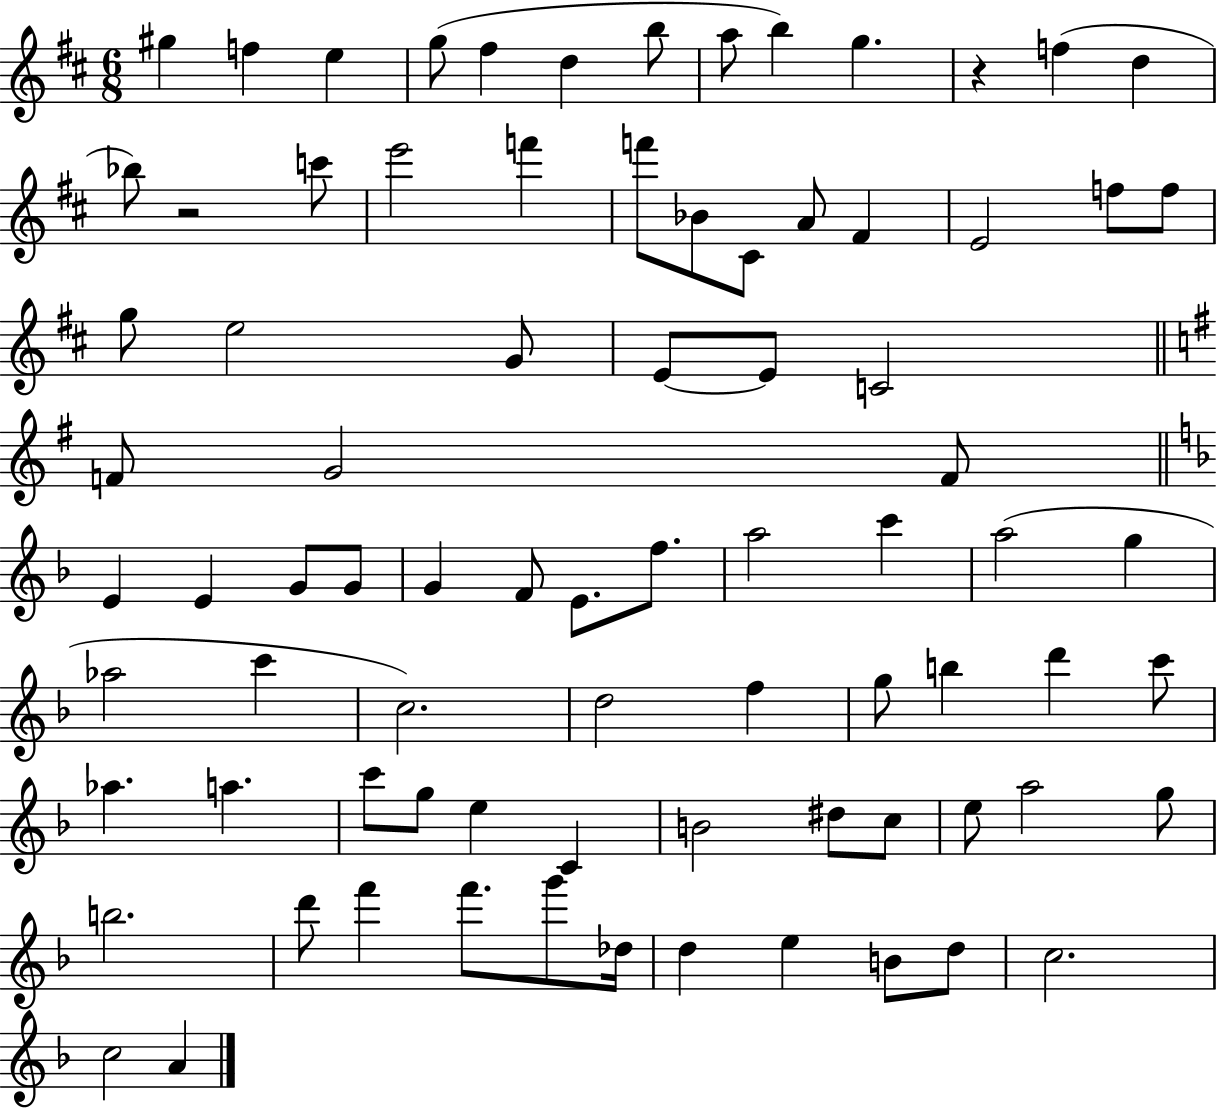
X:1
T:
M:6/8
L:1/8
K:D
^g2 =f2 e2 | (g f2 d2 b | a b2) g3 | z2 (=f2 d2 |
_b) z4 =c' | e'4 =f'2 | =f' _B C A ^F2 | E4 =f =f |
g e4 G | E- E =C4 ||
K:G
=F G4 =F ||
K:F
E2 E2 G G | G2 F E3/2 f3/2 | a4 c'2 | (a4 g2 |
_a4 c'2 | c6) | d4 f2 | g =b2 d'2 c' |
_a3 =a3 | c' g e2 C2 | =B4 ^d c | e a4 g |
=b6 | d' f'2 f'3/2 g' _d/2 | d2 e2 =B d | c6 |
c4 A2 |]